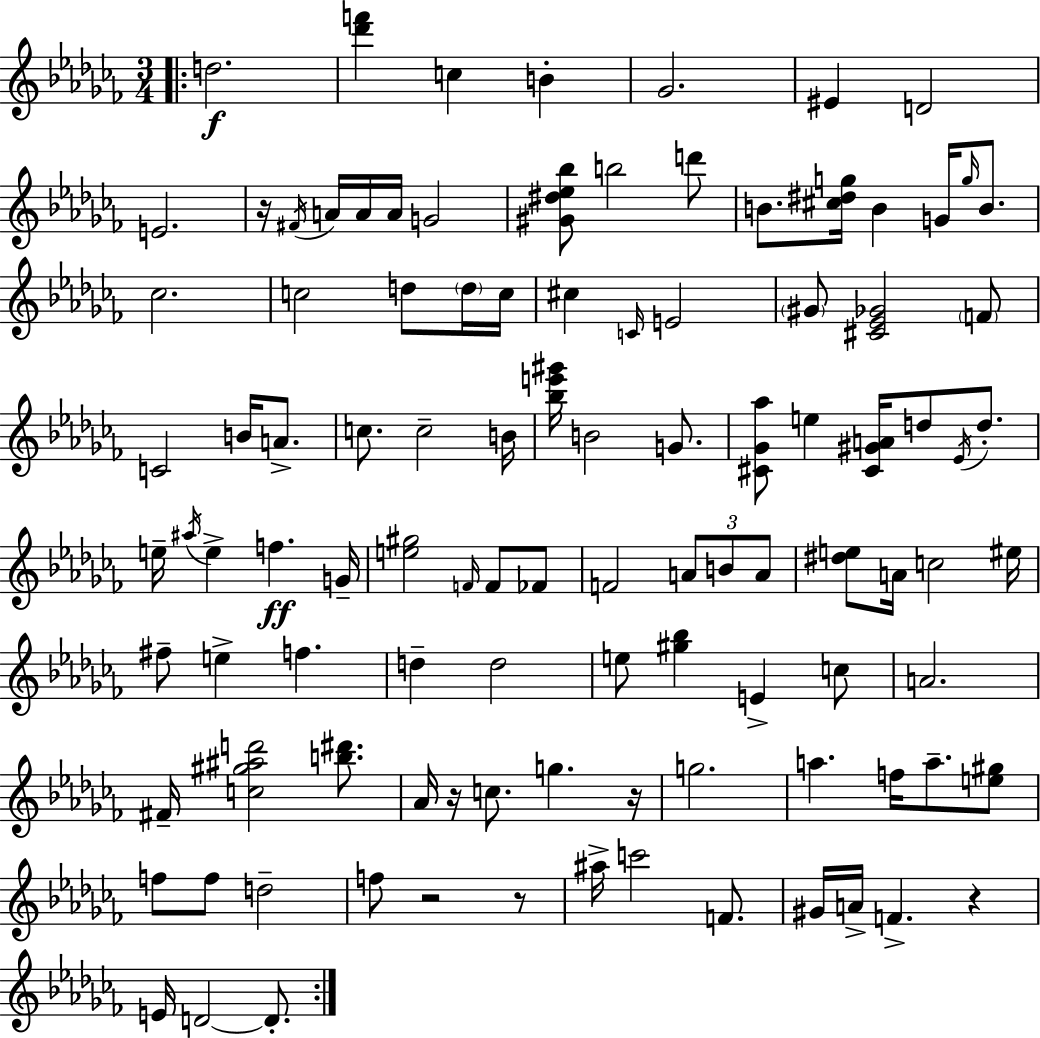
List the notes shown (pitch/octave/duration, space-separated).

D5/h. [Db6,F6]/q C5/q B4/q Gb4/h. E#4/q D4/h E4/h. R/s {F#4/s} A4/s A4/s A4/s G4/h [G#4,D#5,Eb5,Bb5]/e B5/h D6/e B4/e. [C#5,D#5,G5]/s B4/q G4/s {G5/s} B4/e. Cb5/h. C5/h D5/e D5/s C5/s C#5/q {C4/s} E4/h G#4/e [C#4,Eb4,Gb4]/h F4/e C4/h B4/s A4/e. C5/e. C5/h B4/s [Bb5,E6,G#6]/s B4/h G4/e. [C#4,Gb4,Ab5]/e E5/q [C#4,G#4,A4]/s D5/e {Eb4/s} D5/e. E5/s {A#5/s} E5/q F5/q. G4/s [E5,G#5]/h {F4/s} F4/e Fb4/e F4/h 3(A4/e B4/e A4/e) [D#5,E5]/e A4/s C5/h E#5/s F#5/e E5/q F5/q. D5/q D5/h E5/e [G#5,Bb5]/q E4/q C5/e A4/h. F#4/s [C5,G#5,A#5,D6]/h [B5,D#6]/e. Ab4/s R/s C5/e. G5/q. R/s G5/h. A5/q. F5/s A5/e. [E5,G#5]/e F5/e F5/e D5/h F5/e R/h R/e A#5/s C6/h F4/e. G#4/s A4/s F4/q. R/q E4/s D4/h D4/e.